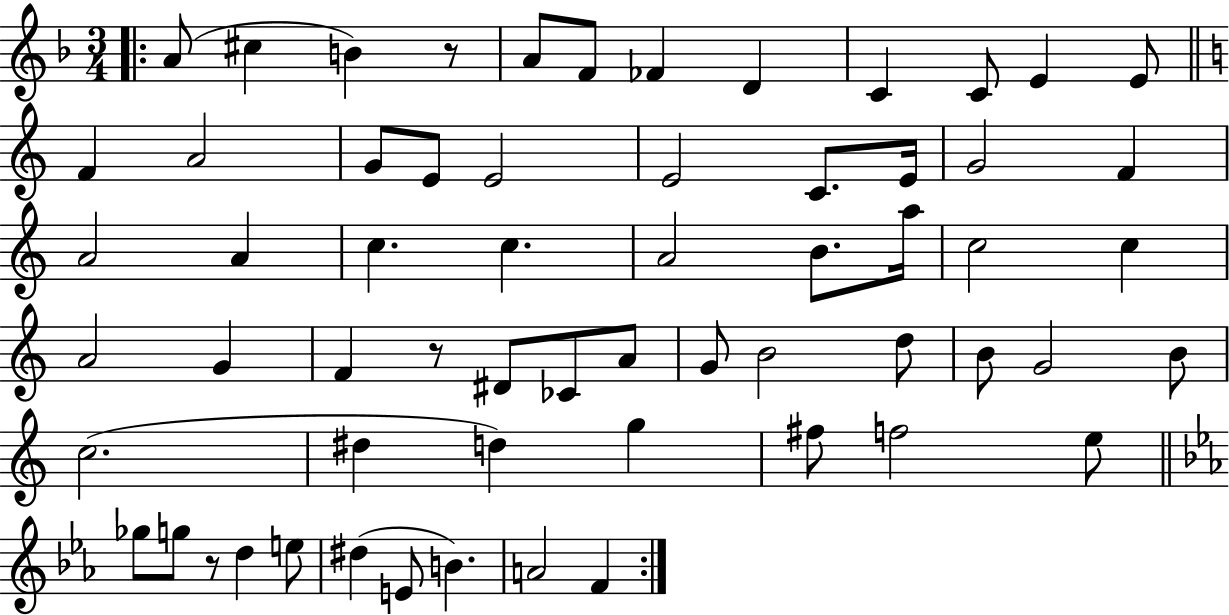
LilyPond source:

{
  \clef treble
  \numericTimeSignature
  \time 3/4
  \key f \major
  \repeat volta 2 { \bar ".|:" a'8( cis''4 b'4) r8 | a'8 f'8 fes'4 d'4 | c'4 c'8 e'4 e'8 | \bar "||" \break \key a \minor f'4 a'2 | g'8 e'8 e'2 | e'2 c'8. e'16 | g'2 f'4 | \break a'2 a'4 | c''4. c''4. | a'2 b'8. a''16 | c''2 c''4 | \break a'2 g'4 | f'4 r8 dis'8 ces'8 a'8 | g'8 b'2 d''8 | b'8 g'2 b'8 | \break c''2.( | dis''4 d''4) g''4 | fis''8 f''2 e''8 | \bar "||" \break \key c \minor ges''8 g''8 r8 d''4 e''8 | dis''4( e'8 b'4.) | a'2 f'4 | }
}